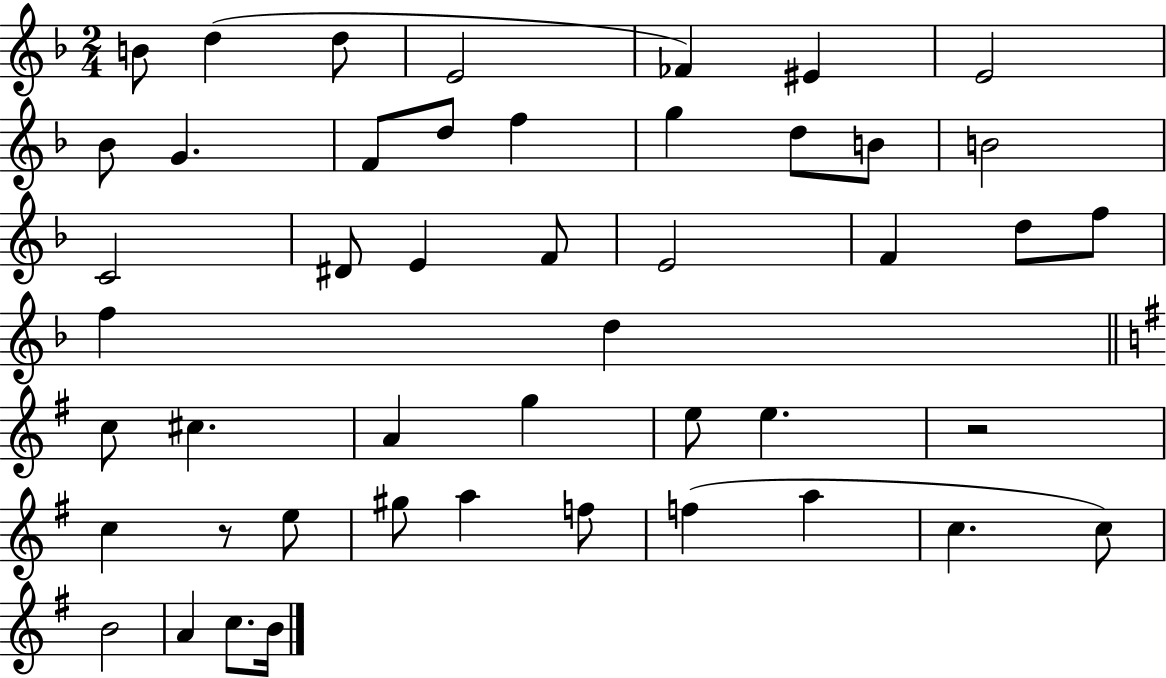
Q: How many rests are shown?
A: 2